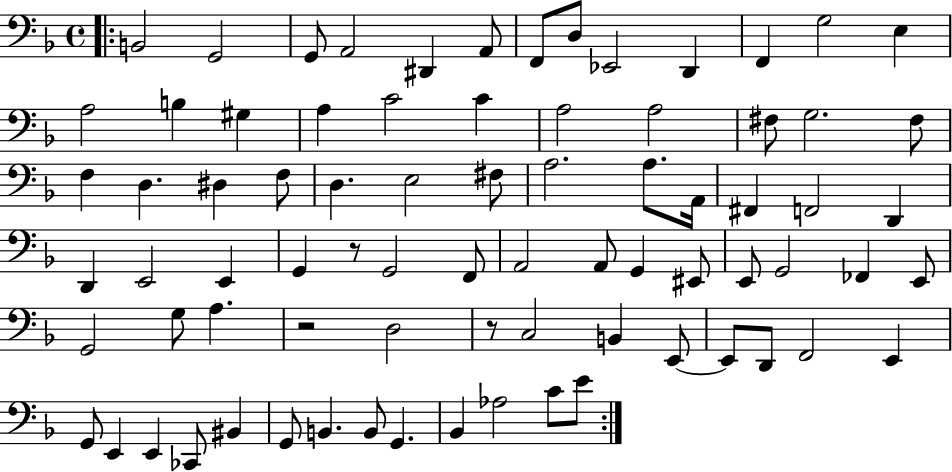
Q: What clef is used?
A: bass